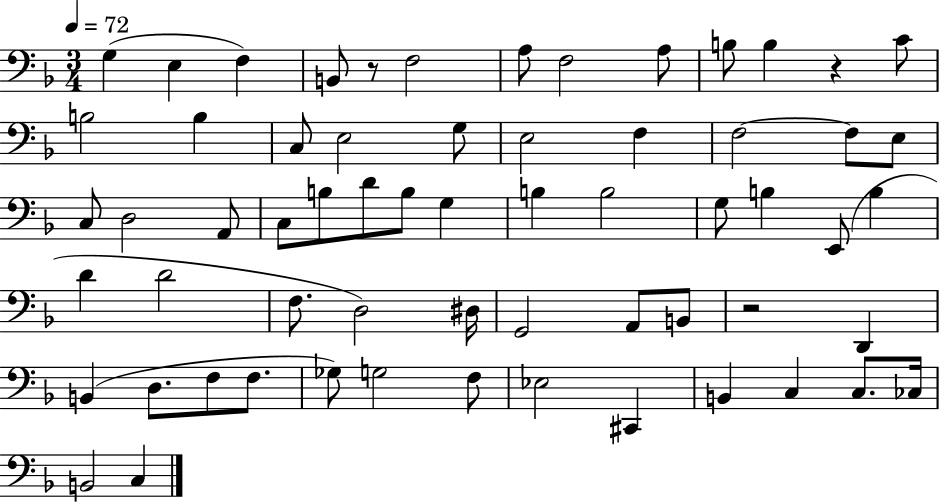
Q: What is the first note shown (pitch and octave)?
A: G3